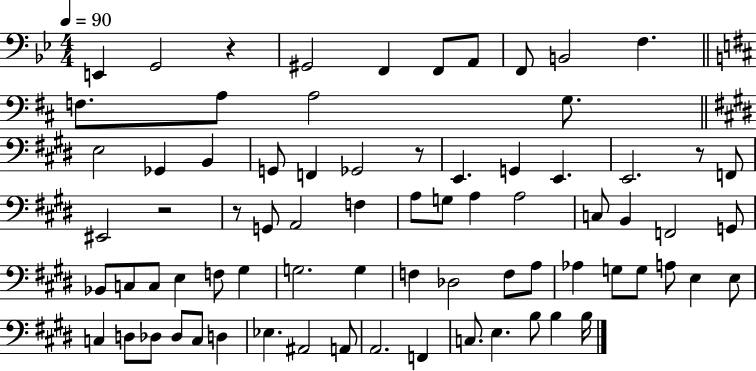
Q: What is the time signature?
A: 4/4